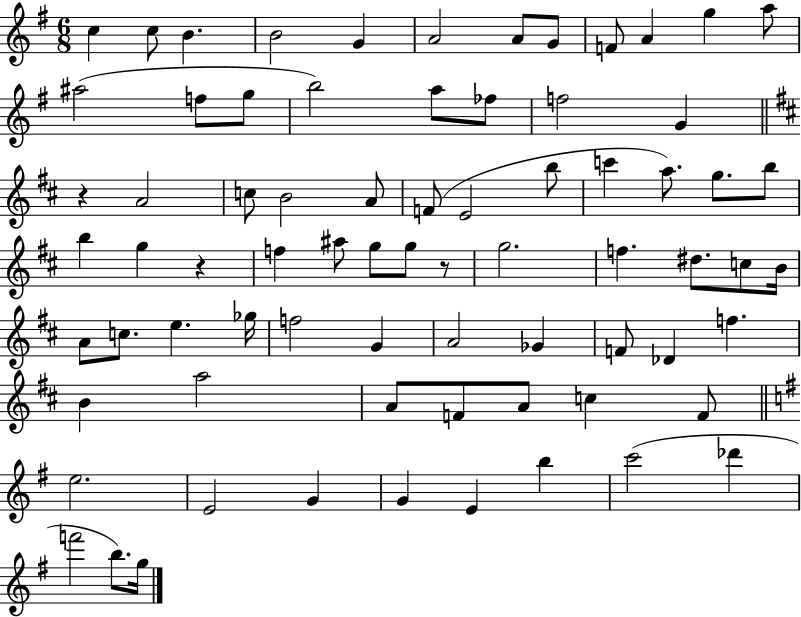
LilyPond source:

{
  \clef treble
  \numericTimeSignature
  \time 6/8
  \key g \major
  c''4 c''8 b'4. | b'2 g'4 | a'2 a'8 g'8 | f'8 a'4 g''4 a''8 | \break ais''2( f''8 g''8 | b''2) a''8 fes''8 | f''2 g'4 | \bar "||" \break \key d \major r4 a'2 | c''8 b'2 a'8 | f'8( e'2 b''8 | c'''4 a''8.) g''8. b''8 | \break b''4 g''4 r4 | f''4 ais''8 g''8 g''8 r8 | g''2. | f''4. dis''8. c''8 b'16 | \break a'8 c''8. e''4. ges''16 | f''2 g'4 | a'2 ges'4 | f'8 des'4 f''4. | \break b'4 a''2 | a'8 f'8 a'8 c''4 f'8 | \bar "||" \break \key g \major e''2. | e'2 g'4 | g'4 e'4 b''4 | c'''2( des'''4 | \break f'''2 b''8.) g''16 | \bar "|."
}